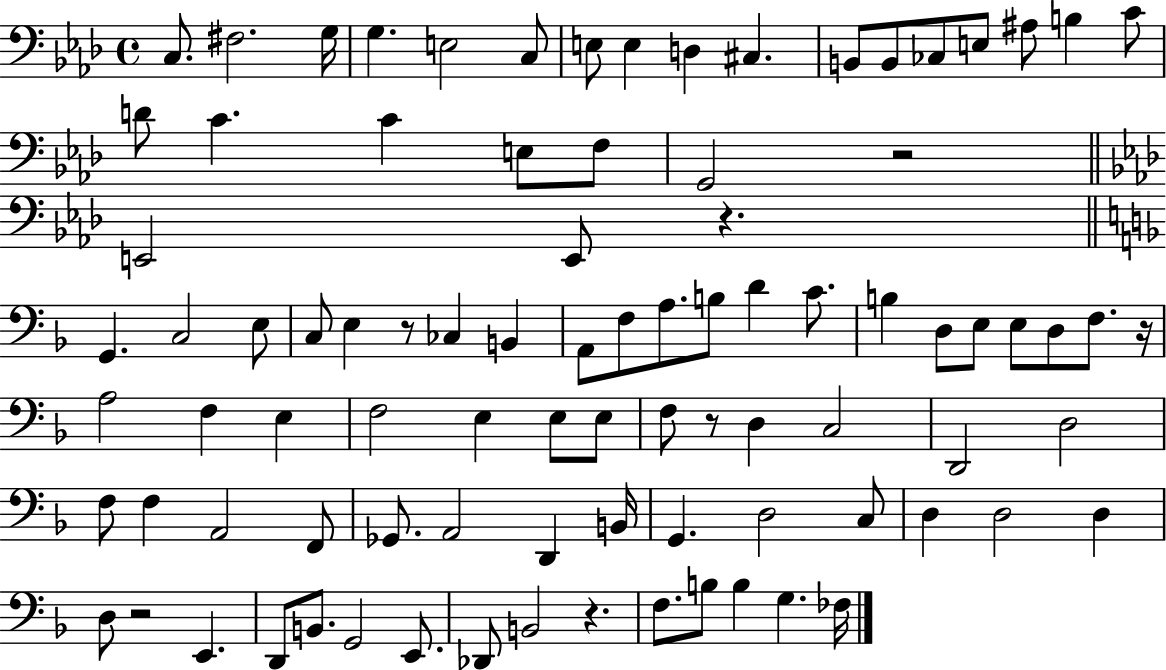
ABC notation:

X:1
T:
M:C
L:1/8
K:Ab clef=bass
C,3/2 ^F,6 G,/2 | G,3 =E,4 C, | =E, =E,2 =D,2 ^C,3 | =B,, =B,, _C, =E, ^A, =B,2 =C |
=D C3 C2 =E, F, | G,,4 z4 ||
K:Ab clef=bass
=E,,4 =E,, z3 ||
K:Dm clef=bass
G,,3 C,4 E, | C, E,2 z _C,2 =B,,2 | A,, F, A,3/2 =B, D2 C3/2 | =B,2 D, E, E, D, F,3/2 z/2 |
A,4 F,2 E,2 | F,4 E,2 E, E, | F, z D,2 C,4 | D,,4 D,4 |
F, F,2 A,,4 F,, | _G,,3/2 A,,4 D,,2 =B,,/2 | G,,3 D,4 C, | D,2 D,4 D,2 |
D, z4 E,,3 | D,, =B,,3/2 G,,4 E,,3/2 | _D,, =B,,4 z3 | F,3/2 =B, =B,2 G,3 _F,/2 |]